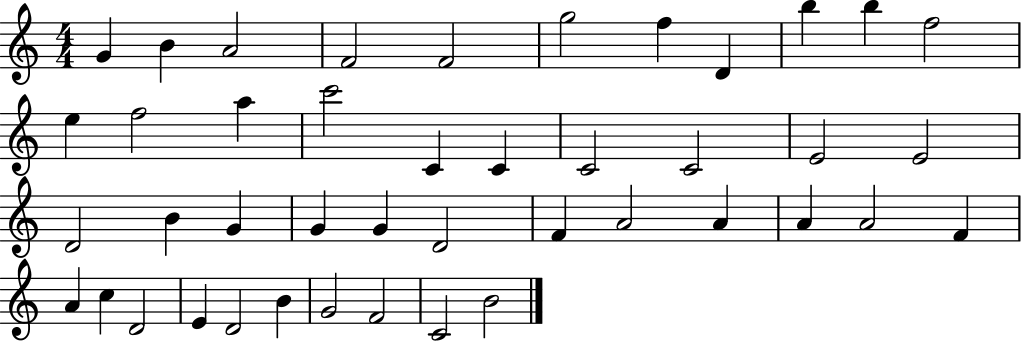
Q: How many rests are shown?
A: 0